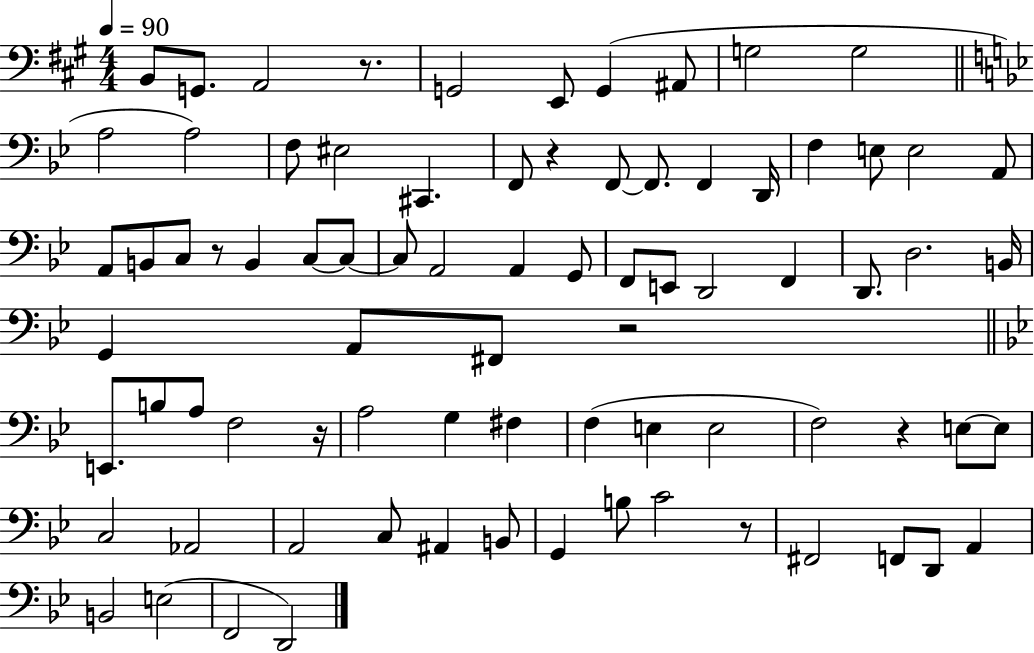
X:1
T:
M:4/4
L:1/8
Q:1/4=90
K:A clef=bass
B,, =G,,3/2 A,,4 z3/2 | =G,,4 E,, (=G,,2 ^A,, | =G,4 =G,4 ||
K:Bb clef=bass
A,4 A,4) | F, ^E,4 ^C,,3 | F,, z2 F,,- F,,3/2 F,,2 D,,/2 | F,2 =E, =E,4 A,, |
A,, =B,, C, z =B,,2 C,- C,- | C, A,,4 A,,2 G,, | F,, =E,, D,,4 F,,2 | D,,3/2 D,6 =B,,/2 |
G,,2 A,, ^F,, z4 ||
K:Bb clef=bass
=E,,3/2 =B, A, F,4 z/2 | A,4 G,2 ^F,2 | (F,2 =E,2 =E,4 | F,4) z2 =E,- =E, |
C,4 _A,,4 | A,,4 C, ^A,,2 =B,, | G,,2 =B, C4 z | ^F,,4 =F,, D,, A,,2 |
=B,,4 (=E,4 | F,,4 D,,4) |]